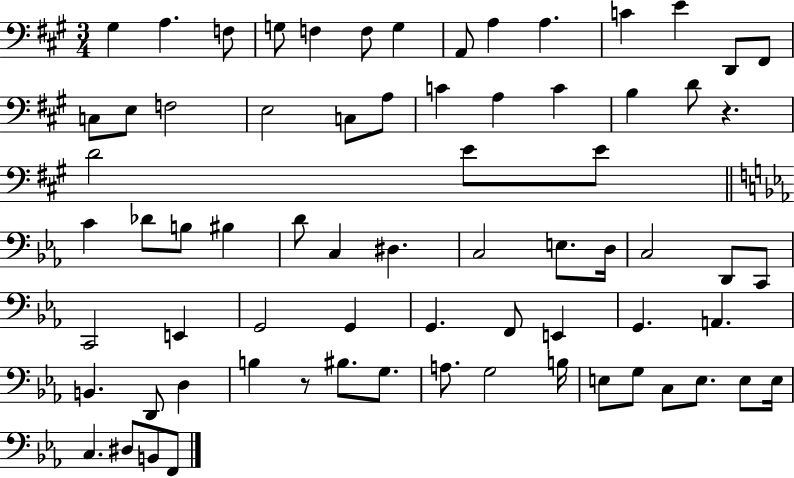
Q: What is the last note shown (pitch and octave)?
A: F2